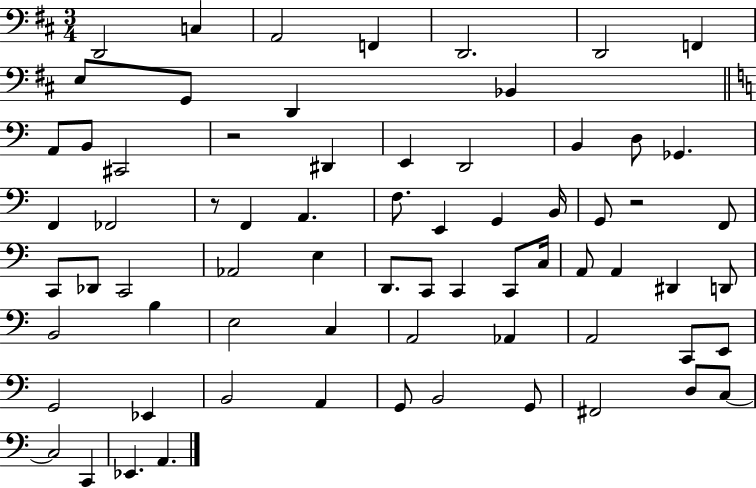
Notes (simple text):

D2/h C3/q A2/h F2/q D2/h. D2/h F2/q E3/e G2/e D2/q Bb2/q A2/e B2/e C#2/h R/h D#2/q E2/q D2/h B2/q D3/e Gb2/q. F2/q Fb2/h R/e F2/q A2/q. F3/e. E2/q G2/q B2/s G2/e R/h F2/e C2/e Db2/e C2/h Ab2/h E3/q D2/e. C2/e C2/q C2/e C3/s A2/e A2/q D#2/q D2/e B2/h B3/q E3/h C3/q A2/h Ab2/q A2/h C2/e E2/e G2/h Eb2/q B2/h A2/q G2/e B2/h G2/e F#2/h D3/e C3/e C3/h C2/q Eb2/q. A2/q.